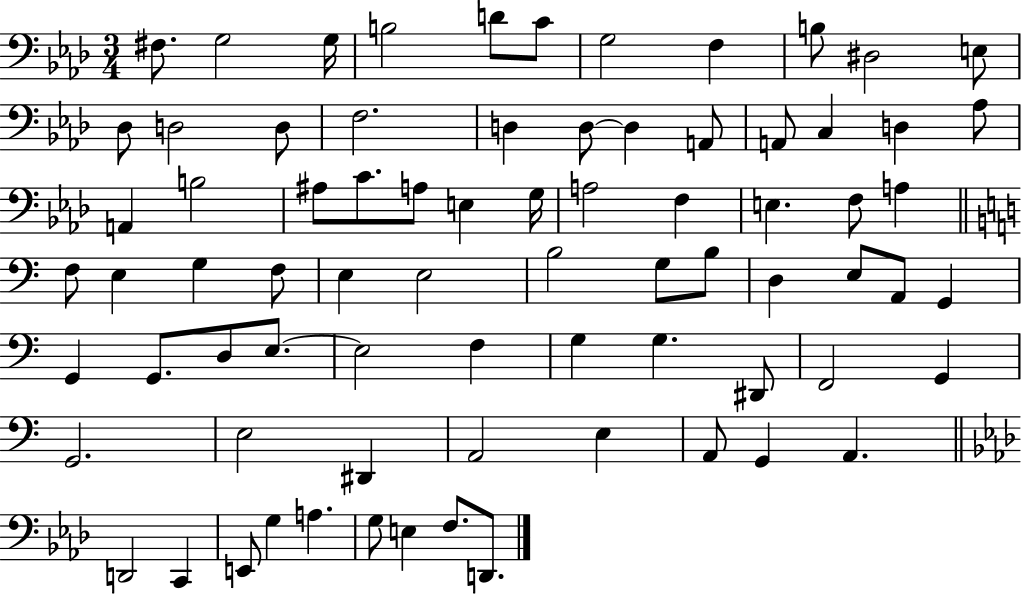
{
  \clef bass
  \numericTimeSignature
  \time 3/4
  \key aes \major
  fis8. g2 g16 | b2 d'8 c'8 | g2 f4 | b8 dis2 e8 | \break des8 d2 d8 | f2. | d4 d8~ d4 a,8 | a,8 c4 d4 aes8 | \break a,4 b2 | ais8 c'8. a8 e4 g16 | a2 f4 | e4. f8 a4 | \break \bar "||" \break \key a \minor f8 e4 g4 f8 | e4 e2 | b2 g8 b8 | d4 e8 a,8 g,4 | \break g,4 g,8. d8 e8.~ | e2 f4 | g4 g4. dis,8 | f,2 g,4 | \break g,2. | e2 dis,4 | a,2 e4 | a,8 g,4 a,4. | \break \bar "||" \break \key aes \major d,2 c,4 | e,8 g4 a4. | g8 e4 f8. d,8. | \bar "|."
}